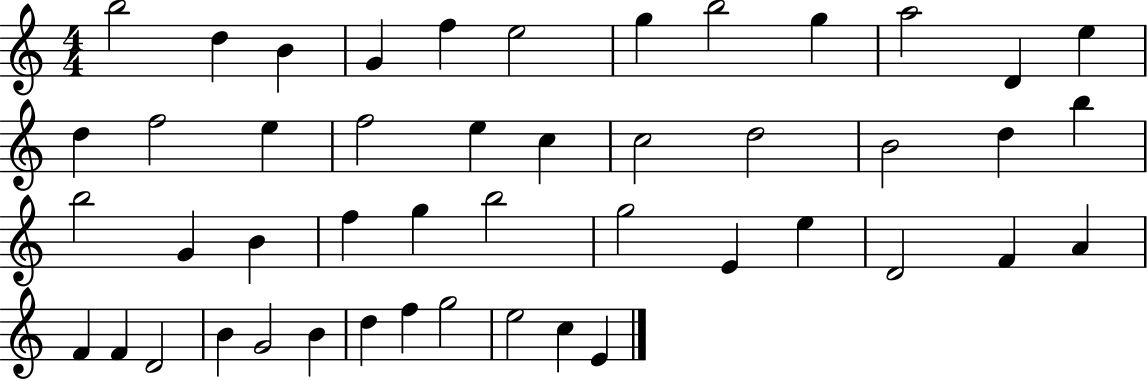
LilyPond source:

{
  \clef treble
  \numericTimeSignature
  \time 4/4
  \key c \major
  b''2 d''4 b'4 | g'4 f''4 e''2 | g''4 b''2 g''4 | a''2 d'4 e''4 | \break d''4 f''2 e''4 | f''2 e''4 c''4 | c''2 d''2 | b'2 d''4 b''4 | \break b''2 g'4 b'4 | f''4 g''4 b''2 | g''2 e'4 e''4 | d'2 f'4 a'4 | \break f'4 f'4 d'2 | b'4 g'2 b'4 | d''4 f''4 g''2 | e''2 c''4 e'4 | \break \bar "|."
}